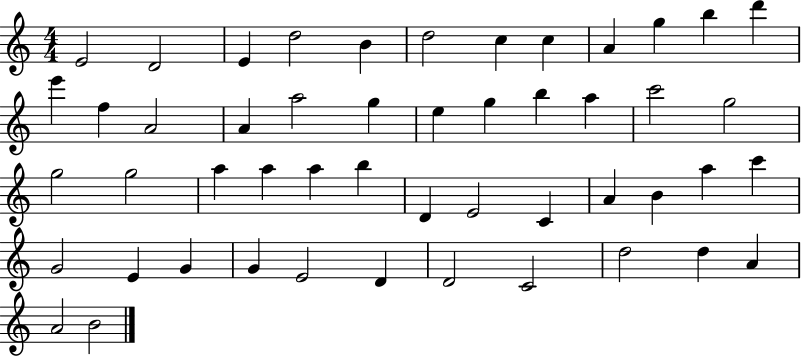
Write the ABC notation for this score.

X:1
T:
M:4/4
L:1/8
K:C
E4 D4 | E2 d4 B2 | d4 c2 c2 | A2 g2 b2 d'2 |
e'2 f2 A4 | A2 a4 g2 | e2 g2 b2 a2 | c'4 g4 |
g4 g4 | a2 a2 a2 b2 | D2 E4 C2 | A2 B2 a2 c'2 |
G4 E2 G2 | G2 E4 D2 | D4 C4 | d4 d2 A2 |
A4 B4 |]